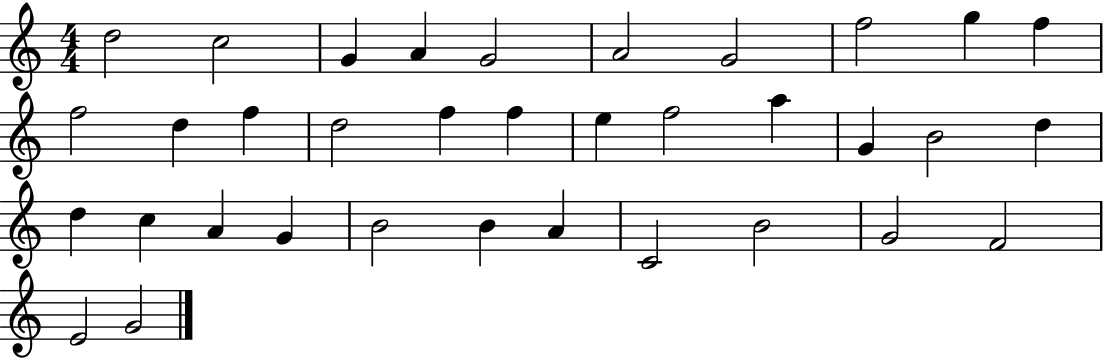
D5/h C5/h G4/q A4/q G4/h A4/h G4/h F5/h G5/q F5/q F5/h D5/q F5/q D5/h F5/q F5/q E5/q F5/h A5/q G4/q B4/h D5/q D5/q C5/q A4/q G4/q B4/h B4/q A4/q C4/h B4/h G4/h F4/h E4/h G4/h